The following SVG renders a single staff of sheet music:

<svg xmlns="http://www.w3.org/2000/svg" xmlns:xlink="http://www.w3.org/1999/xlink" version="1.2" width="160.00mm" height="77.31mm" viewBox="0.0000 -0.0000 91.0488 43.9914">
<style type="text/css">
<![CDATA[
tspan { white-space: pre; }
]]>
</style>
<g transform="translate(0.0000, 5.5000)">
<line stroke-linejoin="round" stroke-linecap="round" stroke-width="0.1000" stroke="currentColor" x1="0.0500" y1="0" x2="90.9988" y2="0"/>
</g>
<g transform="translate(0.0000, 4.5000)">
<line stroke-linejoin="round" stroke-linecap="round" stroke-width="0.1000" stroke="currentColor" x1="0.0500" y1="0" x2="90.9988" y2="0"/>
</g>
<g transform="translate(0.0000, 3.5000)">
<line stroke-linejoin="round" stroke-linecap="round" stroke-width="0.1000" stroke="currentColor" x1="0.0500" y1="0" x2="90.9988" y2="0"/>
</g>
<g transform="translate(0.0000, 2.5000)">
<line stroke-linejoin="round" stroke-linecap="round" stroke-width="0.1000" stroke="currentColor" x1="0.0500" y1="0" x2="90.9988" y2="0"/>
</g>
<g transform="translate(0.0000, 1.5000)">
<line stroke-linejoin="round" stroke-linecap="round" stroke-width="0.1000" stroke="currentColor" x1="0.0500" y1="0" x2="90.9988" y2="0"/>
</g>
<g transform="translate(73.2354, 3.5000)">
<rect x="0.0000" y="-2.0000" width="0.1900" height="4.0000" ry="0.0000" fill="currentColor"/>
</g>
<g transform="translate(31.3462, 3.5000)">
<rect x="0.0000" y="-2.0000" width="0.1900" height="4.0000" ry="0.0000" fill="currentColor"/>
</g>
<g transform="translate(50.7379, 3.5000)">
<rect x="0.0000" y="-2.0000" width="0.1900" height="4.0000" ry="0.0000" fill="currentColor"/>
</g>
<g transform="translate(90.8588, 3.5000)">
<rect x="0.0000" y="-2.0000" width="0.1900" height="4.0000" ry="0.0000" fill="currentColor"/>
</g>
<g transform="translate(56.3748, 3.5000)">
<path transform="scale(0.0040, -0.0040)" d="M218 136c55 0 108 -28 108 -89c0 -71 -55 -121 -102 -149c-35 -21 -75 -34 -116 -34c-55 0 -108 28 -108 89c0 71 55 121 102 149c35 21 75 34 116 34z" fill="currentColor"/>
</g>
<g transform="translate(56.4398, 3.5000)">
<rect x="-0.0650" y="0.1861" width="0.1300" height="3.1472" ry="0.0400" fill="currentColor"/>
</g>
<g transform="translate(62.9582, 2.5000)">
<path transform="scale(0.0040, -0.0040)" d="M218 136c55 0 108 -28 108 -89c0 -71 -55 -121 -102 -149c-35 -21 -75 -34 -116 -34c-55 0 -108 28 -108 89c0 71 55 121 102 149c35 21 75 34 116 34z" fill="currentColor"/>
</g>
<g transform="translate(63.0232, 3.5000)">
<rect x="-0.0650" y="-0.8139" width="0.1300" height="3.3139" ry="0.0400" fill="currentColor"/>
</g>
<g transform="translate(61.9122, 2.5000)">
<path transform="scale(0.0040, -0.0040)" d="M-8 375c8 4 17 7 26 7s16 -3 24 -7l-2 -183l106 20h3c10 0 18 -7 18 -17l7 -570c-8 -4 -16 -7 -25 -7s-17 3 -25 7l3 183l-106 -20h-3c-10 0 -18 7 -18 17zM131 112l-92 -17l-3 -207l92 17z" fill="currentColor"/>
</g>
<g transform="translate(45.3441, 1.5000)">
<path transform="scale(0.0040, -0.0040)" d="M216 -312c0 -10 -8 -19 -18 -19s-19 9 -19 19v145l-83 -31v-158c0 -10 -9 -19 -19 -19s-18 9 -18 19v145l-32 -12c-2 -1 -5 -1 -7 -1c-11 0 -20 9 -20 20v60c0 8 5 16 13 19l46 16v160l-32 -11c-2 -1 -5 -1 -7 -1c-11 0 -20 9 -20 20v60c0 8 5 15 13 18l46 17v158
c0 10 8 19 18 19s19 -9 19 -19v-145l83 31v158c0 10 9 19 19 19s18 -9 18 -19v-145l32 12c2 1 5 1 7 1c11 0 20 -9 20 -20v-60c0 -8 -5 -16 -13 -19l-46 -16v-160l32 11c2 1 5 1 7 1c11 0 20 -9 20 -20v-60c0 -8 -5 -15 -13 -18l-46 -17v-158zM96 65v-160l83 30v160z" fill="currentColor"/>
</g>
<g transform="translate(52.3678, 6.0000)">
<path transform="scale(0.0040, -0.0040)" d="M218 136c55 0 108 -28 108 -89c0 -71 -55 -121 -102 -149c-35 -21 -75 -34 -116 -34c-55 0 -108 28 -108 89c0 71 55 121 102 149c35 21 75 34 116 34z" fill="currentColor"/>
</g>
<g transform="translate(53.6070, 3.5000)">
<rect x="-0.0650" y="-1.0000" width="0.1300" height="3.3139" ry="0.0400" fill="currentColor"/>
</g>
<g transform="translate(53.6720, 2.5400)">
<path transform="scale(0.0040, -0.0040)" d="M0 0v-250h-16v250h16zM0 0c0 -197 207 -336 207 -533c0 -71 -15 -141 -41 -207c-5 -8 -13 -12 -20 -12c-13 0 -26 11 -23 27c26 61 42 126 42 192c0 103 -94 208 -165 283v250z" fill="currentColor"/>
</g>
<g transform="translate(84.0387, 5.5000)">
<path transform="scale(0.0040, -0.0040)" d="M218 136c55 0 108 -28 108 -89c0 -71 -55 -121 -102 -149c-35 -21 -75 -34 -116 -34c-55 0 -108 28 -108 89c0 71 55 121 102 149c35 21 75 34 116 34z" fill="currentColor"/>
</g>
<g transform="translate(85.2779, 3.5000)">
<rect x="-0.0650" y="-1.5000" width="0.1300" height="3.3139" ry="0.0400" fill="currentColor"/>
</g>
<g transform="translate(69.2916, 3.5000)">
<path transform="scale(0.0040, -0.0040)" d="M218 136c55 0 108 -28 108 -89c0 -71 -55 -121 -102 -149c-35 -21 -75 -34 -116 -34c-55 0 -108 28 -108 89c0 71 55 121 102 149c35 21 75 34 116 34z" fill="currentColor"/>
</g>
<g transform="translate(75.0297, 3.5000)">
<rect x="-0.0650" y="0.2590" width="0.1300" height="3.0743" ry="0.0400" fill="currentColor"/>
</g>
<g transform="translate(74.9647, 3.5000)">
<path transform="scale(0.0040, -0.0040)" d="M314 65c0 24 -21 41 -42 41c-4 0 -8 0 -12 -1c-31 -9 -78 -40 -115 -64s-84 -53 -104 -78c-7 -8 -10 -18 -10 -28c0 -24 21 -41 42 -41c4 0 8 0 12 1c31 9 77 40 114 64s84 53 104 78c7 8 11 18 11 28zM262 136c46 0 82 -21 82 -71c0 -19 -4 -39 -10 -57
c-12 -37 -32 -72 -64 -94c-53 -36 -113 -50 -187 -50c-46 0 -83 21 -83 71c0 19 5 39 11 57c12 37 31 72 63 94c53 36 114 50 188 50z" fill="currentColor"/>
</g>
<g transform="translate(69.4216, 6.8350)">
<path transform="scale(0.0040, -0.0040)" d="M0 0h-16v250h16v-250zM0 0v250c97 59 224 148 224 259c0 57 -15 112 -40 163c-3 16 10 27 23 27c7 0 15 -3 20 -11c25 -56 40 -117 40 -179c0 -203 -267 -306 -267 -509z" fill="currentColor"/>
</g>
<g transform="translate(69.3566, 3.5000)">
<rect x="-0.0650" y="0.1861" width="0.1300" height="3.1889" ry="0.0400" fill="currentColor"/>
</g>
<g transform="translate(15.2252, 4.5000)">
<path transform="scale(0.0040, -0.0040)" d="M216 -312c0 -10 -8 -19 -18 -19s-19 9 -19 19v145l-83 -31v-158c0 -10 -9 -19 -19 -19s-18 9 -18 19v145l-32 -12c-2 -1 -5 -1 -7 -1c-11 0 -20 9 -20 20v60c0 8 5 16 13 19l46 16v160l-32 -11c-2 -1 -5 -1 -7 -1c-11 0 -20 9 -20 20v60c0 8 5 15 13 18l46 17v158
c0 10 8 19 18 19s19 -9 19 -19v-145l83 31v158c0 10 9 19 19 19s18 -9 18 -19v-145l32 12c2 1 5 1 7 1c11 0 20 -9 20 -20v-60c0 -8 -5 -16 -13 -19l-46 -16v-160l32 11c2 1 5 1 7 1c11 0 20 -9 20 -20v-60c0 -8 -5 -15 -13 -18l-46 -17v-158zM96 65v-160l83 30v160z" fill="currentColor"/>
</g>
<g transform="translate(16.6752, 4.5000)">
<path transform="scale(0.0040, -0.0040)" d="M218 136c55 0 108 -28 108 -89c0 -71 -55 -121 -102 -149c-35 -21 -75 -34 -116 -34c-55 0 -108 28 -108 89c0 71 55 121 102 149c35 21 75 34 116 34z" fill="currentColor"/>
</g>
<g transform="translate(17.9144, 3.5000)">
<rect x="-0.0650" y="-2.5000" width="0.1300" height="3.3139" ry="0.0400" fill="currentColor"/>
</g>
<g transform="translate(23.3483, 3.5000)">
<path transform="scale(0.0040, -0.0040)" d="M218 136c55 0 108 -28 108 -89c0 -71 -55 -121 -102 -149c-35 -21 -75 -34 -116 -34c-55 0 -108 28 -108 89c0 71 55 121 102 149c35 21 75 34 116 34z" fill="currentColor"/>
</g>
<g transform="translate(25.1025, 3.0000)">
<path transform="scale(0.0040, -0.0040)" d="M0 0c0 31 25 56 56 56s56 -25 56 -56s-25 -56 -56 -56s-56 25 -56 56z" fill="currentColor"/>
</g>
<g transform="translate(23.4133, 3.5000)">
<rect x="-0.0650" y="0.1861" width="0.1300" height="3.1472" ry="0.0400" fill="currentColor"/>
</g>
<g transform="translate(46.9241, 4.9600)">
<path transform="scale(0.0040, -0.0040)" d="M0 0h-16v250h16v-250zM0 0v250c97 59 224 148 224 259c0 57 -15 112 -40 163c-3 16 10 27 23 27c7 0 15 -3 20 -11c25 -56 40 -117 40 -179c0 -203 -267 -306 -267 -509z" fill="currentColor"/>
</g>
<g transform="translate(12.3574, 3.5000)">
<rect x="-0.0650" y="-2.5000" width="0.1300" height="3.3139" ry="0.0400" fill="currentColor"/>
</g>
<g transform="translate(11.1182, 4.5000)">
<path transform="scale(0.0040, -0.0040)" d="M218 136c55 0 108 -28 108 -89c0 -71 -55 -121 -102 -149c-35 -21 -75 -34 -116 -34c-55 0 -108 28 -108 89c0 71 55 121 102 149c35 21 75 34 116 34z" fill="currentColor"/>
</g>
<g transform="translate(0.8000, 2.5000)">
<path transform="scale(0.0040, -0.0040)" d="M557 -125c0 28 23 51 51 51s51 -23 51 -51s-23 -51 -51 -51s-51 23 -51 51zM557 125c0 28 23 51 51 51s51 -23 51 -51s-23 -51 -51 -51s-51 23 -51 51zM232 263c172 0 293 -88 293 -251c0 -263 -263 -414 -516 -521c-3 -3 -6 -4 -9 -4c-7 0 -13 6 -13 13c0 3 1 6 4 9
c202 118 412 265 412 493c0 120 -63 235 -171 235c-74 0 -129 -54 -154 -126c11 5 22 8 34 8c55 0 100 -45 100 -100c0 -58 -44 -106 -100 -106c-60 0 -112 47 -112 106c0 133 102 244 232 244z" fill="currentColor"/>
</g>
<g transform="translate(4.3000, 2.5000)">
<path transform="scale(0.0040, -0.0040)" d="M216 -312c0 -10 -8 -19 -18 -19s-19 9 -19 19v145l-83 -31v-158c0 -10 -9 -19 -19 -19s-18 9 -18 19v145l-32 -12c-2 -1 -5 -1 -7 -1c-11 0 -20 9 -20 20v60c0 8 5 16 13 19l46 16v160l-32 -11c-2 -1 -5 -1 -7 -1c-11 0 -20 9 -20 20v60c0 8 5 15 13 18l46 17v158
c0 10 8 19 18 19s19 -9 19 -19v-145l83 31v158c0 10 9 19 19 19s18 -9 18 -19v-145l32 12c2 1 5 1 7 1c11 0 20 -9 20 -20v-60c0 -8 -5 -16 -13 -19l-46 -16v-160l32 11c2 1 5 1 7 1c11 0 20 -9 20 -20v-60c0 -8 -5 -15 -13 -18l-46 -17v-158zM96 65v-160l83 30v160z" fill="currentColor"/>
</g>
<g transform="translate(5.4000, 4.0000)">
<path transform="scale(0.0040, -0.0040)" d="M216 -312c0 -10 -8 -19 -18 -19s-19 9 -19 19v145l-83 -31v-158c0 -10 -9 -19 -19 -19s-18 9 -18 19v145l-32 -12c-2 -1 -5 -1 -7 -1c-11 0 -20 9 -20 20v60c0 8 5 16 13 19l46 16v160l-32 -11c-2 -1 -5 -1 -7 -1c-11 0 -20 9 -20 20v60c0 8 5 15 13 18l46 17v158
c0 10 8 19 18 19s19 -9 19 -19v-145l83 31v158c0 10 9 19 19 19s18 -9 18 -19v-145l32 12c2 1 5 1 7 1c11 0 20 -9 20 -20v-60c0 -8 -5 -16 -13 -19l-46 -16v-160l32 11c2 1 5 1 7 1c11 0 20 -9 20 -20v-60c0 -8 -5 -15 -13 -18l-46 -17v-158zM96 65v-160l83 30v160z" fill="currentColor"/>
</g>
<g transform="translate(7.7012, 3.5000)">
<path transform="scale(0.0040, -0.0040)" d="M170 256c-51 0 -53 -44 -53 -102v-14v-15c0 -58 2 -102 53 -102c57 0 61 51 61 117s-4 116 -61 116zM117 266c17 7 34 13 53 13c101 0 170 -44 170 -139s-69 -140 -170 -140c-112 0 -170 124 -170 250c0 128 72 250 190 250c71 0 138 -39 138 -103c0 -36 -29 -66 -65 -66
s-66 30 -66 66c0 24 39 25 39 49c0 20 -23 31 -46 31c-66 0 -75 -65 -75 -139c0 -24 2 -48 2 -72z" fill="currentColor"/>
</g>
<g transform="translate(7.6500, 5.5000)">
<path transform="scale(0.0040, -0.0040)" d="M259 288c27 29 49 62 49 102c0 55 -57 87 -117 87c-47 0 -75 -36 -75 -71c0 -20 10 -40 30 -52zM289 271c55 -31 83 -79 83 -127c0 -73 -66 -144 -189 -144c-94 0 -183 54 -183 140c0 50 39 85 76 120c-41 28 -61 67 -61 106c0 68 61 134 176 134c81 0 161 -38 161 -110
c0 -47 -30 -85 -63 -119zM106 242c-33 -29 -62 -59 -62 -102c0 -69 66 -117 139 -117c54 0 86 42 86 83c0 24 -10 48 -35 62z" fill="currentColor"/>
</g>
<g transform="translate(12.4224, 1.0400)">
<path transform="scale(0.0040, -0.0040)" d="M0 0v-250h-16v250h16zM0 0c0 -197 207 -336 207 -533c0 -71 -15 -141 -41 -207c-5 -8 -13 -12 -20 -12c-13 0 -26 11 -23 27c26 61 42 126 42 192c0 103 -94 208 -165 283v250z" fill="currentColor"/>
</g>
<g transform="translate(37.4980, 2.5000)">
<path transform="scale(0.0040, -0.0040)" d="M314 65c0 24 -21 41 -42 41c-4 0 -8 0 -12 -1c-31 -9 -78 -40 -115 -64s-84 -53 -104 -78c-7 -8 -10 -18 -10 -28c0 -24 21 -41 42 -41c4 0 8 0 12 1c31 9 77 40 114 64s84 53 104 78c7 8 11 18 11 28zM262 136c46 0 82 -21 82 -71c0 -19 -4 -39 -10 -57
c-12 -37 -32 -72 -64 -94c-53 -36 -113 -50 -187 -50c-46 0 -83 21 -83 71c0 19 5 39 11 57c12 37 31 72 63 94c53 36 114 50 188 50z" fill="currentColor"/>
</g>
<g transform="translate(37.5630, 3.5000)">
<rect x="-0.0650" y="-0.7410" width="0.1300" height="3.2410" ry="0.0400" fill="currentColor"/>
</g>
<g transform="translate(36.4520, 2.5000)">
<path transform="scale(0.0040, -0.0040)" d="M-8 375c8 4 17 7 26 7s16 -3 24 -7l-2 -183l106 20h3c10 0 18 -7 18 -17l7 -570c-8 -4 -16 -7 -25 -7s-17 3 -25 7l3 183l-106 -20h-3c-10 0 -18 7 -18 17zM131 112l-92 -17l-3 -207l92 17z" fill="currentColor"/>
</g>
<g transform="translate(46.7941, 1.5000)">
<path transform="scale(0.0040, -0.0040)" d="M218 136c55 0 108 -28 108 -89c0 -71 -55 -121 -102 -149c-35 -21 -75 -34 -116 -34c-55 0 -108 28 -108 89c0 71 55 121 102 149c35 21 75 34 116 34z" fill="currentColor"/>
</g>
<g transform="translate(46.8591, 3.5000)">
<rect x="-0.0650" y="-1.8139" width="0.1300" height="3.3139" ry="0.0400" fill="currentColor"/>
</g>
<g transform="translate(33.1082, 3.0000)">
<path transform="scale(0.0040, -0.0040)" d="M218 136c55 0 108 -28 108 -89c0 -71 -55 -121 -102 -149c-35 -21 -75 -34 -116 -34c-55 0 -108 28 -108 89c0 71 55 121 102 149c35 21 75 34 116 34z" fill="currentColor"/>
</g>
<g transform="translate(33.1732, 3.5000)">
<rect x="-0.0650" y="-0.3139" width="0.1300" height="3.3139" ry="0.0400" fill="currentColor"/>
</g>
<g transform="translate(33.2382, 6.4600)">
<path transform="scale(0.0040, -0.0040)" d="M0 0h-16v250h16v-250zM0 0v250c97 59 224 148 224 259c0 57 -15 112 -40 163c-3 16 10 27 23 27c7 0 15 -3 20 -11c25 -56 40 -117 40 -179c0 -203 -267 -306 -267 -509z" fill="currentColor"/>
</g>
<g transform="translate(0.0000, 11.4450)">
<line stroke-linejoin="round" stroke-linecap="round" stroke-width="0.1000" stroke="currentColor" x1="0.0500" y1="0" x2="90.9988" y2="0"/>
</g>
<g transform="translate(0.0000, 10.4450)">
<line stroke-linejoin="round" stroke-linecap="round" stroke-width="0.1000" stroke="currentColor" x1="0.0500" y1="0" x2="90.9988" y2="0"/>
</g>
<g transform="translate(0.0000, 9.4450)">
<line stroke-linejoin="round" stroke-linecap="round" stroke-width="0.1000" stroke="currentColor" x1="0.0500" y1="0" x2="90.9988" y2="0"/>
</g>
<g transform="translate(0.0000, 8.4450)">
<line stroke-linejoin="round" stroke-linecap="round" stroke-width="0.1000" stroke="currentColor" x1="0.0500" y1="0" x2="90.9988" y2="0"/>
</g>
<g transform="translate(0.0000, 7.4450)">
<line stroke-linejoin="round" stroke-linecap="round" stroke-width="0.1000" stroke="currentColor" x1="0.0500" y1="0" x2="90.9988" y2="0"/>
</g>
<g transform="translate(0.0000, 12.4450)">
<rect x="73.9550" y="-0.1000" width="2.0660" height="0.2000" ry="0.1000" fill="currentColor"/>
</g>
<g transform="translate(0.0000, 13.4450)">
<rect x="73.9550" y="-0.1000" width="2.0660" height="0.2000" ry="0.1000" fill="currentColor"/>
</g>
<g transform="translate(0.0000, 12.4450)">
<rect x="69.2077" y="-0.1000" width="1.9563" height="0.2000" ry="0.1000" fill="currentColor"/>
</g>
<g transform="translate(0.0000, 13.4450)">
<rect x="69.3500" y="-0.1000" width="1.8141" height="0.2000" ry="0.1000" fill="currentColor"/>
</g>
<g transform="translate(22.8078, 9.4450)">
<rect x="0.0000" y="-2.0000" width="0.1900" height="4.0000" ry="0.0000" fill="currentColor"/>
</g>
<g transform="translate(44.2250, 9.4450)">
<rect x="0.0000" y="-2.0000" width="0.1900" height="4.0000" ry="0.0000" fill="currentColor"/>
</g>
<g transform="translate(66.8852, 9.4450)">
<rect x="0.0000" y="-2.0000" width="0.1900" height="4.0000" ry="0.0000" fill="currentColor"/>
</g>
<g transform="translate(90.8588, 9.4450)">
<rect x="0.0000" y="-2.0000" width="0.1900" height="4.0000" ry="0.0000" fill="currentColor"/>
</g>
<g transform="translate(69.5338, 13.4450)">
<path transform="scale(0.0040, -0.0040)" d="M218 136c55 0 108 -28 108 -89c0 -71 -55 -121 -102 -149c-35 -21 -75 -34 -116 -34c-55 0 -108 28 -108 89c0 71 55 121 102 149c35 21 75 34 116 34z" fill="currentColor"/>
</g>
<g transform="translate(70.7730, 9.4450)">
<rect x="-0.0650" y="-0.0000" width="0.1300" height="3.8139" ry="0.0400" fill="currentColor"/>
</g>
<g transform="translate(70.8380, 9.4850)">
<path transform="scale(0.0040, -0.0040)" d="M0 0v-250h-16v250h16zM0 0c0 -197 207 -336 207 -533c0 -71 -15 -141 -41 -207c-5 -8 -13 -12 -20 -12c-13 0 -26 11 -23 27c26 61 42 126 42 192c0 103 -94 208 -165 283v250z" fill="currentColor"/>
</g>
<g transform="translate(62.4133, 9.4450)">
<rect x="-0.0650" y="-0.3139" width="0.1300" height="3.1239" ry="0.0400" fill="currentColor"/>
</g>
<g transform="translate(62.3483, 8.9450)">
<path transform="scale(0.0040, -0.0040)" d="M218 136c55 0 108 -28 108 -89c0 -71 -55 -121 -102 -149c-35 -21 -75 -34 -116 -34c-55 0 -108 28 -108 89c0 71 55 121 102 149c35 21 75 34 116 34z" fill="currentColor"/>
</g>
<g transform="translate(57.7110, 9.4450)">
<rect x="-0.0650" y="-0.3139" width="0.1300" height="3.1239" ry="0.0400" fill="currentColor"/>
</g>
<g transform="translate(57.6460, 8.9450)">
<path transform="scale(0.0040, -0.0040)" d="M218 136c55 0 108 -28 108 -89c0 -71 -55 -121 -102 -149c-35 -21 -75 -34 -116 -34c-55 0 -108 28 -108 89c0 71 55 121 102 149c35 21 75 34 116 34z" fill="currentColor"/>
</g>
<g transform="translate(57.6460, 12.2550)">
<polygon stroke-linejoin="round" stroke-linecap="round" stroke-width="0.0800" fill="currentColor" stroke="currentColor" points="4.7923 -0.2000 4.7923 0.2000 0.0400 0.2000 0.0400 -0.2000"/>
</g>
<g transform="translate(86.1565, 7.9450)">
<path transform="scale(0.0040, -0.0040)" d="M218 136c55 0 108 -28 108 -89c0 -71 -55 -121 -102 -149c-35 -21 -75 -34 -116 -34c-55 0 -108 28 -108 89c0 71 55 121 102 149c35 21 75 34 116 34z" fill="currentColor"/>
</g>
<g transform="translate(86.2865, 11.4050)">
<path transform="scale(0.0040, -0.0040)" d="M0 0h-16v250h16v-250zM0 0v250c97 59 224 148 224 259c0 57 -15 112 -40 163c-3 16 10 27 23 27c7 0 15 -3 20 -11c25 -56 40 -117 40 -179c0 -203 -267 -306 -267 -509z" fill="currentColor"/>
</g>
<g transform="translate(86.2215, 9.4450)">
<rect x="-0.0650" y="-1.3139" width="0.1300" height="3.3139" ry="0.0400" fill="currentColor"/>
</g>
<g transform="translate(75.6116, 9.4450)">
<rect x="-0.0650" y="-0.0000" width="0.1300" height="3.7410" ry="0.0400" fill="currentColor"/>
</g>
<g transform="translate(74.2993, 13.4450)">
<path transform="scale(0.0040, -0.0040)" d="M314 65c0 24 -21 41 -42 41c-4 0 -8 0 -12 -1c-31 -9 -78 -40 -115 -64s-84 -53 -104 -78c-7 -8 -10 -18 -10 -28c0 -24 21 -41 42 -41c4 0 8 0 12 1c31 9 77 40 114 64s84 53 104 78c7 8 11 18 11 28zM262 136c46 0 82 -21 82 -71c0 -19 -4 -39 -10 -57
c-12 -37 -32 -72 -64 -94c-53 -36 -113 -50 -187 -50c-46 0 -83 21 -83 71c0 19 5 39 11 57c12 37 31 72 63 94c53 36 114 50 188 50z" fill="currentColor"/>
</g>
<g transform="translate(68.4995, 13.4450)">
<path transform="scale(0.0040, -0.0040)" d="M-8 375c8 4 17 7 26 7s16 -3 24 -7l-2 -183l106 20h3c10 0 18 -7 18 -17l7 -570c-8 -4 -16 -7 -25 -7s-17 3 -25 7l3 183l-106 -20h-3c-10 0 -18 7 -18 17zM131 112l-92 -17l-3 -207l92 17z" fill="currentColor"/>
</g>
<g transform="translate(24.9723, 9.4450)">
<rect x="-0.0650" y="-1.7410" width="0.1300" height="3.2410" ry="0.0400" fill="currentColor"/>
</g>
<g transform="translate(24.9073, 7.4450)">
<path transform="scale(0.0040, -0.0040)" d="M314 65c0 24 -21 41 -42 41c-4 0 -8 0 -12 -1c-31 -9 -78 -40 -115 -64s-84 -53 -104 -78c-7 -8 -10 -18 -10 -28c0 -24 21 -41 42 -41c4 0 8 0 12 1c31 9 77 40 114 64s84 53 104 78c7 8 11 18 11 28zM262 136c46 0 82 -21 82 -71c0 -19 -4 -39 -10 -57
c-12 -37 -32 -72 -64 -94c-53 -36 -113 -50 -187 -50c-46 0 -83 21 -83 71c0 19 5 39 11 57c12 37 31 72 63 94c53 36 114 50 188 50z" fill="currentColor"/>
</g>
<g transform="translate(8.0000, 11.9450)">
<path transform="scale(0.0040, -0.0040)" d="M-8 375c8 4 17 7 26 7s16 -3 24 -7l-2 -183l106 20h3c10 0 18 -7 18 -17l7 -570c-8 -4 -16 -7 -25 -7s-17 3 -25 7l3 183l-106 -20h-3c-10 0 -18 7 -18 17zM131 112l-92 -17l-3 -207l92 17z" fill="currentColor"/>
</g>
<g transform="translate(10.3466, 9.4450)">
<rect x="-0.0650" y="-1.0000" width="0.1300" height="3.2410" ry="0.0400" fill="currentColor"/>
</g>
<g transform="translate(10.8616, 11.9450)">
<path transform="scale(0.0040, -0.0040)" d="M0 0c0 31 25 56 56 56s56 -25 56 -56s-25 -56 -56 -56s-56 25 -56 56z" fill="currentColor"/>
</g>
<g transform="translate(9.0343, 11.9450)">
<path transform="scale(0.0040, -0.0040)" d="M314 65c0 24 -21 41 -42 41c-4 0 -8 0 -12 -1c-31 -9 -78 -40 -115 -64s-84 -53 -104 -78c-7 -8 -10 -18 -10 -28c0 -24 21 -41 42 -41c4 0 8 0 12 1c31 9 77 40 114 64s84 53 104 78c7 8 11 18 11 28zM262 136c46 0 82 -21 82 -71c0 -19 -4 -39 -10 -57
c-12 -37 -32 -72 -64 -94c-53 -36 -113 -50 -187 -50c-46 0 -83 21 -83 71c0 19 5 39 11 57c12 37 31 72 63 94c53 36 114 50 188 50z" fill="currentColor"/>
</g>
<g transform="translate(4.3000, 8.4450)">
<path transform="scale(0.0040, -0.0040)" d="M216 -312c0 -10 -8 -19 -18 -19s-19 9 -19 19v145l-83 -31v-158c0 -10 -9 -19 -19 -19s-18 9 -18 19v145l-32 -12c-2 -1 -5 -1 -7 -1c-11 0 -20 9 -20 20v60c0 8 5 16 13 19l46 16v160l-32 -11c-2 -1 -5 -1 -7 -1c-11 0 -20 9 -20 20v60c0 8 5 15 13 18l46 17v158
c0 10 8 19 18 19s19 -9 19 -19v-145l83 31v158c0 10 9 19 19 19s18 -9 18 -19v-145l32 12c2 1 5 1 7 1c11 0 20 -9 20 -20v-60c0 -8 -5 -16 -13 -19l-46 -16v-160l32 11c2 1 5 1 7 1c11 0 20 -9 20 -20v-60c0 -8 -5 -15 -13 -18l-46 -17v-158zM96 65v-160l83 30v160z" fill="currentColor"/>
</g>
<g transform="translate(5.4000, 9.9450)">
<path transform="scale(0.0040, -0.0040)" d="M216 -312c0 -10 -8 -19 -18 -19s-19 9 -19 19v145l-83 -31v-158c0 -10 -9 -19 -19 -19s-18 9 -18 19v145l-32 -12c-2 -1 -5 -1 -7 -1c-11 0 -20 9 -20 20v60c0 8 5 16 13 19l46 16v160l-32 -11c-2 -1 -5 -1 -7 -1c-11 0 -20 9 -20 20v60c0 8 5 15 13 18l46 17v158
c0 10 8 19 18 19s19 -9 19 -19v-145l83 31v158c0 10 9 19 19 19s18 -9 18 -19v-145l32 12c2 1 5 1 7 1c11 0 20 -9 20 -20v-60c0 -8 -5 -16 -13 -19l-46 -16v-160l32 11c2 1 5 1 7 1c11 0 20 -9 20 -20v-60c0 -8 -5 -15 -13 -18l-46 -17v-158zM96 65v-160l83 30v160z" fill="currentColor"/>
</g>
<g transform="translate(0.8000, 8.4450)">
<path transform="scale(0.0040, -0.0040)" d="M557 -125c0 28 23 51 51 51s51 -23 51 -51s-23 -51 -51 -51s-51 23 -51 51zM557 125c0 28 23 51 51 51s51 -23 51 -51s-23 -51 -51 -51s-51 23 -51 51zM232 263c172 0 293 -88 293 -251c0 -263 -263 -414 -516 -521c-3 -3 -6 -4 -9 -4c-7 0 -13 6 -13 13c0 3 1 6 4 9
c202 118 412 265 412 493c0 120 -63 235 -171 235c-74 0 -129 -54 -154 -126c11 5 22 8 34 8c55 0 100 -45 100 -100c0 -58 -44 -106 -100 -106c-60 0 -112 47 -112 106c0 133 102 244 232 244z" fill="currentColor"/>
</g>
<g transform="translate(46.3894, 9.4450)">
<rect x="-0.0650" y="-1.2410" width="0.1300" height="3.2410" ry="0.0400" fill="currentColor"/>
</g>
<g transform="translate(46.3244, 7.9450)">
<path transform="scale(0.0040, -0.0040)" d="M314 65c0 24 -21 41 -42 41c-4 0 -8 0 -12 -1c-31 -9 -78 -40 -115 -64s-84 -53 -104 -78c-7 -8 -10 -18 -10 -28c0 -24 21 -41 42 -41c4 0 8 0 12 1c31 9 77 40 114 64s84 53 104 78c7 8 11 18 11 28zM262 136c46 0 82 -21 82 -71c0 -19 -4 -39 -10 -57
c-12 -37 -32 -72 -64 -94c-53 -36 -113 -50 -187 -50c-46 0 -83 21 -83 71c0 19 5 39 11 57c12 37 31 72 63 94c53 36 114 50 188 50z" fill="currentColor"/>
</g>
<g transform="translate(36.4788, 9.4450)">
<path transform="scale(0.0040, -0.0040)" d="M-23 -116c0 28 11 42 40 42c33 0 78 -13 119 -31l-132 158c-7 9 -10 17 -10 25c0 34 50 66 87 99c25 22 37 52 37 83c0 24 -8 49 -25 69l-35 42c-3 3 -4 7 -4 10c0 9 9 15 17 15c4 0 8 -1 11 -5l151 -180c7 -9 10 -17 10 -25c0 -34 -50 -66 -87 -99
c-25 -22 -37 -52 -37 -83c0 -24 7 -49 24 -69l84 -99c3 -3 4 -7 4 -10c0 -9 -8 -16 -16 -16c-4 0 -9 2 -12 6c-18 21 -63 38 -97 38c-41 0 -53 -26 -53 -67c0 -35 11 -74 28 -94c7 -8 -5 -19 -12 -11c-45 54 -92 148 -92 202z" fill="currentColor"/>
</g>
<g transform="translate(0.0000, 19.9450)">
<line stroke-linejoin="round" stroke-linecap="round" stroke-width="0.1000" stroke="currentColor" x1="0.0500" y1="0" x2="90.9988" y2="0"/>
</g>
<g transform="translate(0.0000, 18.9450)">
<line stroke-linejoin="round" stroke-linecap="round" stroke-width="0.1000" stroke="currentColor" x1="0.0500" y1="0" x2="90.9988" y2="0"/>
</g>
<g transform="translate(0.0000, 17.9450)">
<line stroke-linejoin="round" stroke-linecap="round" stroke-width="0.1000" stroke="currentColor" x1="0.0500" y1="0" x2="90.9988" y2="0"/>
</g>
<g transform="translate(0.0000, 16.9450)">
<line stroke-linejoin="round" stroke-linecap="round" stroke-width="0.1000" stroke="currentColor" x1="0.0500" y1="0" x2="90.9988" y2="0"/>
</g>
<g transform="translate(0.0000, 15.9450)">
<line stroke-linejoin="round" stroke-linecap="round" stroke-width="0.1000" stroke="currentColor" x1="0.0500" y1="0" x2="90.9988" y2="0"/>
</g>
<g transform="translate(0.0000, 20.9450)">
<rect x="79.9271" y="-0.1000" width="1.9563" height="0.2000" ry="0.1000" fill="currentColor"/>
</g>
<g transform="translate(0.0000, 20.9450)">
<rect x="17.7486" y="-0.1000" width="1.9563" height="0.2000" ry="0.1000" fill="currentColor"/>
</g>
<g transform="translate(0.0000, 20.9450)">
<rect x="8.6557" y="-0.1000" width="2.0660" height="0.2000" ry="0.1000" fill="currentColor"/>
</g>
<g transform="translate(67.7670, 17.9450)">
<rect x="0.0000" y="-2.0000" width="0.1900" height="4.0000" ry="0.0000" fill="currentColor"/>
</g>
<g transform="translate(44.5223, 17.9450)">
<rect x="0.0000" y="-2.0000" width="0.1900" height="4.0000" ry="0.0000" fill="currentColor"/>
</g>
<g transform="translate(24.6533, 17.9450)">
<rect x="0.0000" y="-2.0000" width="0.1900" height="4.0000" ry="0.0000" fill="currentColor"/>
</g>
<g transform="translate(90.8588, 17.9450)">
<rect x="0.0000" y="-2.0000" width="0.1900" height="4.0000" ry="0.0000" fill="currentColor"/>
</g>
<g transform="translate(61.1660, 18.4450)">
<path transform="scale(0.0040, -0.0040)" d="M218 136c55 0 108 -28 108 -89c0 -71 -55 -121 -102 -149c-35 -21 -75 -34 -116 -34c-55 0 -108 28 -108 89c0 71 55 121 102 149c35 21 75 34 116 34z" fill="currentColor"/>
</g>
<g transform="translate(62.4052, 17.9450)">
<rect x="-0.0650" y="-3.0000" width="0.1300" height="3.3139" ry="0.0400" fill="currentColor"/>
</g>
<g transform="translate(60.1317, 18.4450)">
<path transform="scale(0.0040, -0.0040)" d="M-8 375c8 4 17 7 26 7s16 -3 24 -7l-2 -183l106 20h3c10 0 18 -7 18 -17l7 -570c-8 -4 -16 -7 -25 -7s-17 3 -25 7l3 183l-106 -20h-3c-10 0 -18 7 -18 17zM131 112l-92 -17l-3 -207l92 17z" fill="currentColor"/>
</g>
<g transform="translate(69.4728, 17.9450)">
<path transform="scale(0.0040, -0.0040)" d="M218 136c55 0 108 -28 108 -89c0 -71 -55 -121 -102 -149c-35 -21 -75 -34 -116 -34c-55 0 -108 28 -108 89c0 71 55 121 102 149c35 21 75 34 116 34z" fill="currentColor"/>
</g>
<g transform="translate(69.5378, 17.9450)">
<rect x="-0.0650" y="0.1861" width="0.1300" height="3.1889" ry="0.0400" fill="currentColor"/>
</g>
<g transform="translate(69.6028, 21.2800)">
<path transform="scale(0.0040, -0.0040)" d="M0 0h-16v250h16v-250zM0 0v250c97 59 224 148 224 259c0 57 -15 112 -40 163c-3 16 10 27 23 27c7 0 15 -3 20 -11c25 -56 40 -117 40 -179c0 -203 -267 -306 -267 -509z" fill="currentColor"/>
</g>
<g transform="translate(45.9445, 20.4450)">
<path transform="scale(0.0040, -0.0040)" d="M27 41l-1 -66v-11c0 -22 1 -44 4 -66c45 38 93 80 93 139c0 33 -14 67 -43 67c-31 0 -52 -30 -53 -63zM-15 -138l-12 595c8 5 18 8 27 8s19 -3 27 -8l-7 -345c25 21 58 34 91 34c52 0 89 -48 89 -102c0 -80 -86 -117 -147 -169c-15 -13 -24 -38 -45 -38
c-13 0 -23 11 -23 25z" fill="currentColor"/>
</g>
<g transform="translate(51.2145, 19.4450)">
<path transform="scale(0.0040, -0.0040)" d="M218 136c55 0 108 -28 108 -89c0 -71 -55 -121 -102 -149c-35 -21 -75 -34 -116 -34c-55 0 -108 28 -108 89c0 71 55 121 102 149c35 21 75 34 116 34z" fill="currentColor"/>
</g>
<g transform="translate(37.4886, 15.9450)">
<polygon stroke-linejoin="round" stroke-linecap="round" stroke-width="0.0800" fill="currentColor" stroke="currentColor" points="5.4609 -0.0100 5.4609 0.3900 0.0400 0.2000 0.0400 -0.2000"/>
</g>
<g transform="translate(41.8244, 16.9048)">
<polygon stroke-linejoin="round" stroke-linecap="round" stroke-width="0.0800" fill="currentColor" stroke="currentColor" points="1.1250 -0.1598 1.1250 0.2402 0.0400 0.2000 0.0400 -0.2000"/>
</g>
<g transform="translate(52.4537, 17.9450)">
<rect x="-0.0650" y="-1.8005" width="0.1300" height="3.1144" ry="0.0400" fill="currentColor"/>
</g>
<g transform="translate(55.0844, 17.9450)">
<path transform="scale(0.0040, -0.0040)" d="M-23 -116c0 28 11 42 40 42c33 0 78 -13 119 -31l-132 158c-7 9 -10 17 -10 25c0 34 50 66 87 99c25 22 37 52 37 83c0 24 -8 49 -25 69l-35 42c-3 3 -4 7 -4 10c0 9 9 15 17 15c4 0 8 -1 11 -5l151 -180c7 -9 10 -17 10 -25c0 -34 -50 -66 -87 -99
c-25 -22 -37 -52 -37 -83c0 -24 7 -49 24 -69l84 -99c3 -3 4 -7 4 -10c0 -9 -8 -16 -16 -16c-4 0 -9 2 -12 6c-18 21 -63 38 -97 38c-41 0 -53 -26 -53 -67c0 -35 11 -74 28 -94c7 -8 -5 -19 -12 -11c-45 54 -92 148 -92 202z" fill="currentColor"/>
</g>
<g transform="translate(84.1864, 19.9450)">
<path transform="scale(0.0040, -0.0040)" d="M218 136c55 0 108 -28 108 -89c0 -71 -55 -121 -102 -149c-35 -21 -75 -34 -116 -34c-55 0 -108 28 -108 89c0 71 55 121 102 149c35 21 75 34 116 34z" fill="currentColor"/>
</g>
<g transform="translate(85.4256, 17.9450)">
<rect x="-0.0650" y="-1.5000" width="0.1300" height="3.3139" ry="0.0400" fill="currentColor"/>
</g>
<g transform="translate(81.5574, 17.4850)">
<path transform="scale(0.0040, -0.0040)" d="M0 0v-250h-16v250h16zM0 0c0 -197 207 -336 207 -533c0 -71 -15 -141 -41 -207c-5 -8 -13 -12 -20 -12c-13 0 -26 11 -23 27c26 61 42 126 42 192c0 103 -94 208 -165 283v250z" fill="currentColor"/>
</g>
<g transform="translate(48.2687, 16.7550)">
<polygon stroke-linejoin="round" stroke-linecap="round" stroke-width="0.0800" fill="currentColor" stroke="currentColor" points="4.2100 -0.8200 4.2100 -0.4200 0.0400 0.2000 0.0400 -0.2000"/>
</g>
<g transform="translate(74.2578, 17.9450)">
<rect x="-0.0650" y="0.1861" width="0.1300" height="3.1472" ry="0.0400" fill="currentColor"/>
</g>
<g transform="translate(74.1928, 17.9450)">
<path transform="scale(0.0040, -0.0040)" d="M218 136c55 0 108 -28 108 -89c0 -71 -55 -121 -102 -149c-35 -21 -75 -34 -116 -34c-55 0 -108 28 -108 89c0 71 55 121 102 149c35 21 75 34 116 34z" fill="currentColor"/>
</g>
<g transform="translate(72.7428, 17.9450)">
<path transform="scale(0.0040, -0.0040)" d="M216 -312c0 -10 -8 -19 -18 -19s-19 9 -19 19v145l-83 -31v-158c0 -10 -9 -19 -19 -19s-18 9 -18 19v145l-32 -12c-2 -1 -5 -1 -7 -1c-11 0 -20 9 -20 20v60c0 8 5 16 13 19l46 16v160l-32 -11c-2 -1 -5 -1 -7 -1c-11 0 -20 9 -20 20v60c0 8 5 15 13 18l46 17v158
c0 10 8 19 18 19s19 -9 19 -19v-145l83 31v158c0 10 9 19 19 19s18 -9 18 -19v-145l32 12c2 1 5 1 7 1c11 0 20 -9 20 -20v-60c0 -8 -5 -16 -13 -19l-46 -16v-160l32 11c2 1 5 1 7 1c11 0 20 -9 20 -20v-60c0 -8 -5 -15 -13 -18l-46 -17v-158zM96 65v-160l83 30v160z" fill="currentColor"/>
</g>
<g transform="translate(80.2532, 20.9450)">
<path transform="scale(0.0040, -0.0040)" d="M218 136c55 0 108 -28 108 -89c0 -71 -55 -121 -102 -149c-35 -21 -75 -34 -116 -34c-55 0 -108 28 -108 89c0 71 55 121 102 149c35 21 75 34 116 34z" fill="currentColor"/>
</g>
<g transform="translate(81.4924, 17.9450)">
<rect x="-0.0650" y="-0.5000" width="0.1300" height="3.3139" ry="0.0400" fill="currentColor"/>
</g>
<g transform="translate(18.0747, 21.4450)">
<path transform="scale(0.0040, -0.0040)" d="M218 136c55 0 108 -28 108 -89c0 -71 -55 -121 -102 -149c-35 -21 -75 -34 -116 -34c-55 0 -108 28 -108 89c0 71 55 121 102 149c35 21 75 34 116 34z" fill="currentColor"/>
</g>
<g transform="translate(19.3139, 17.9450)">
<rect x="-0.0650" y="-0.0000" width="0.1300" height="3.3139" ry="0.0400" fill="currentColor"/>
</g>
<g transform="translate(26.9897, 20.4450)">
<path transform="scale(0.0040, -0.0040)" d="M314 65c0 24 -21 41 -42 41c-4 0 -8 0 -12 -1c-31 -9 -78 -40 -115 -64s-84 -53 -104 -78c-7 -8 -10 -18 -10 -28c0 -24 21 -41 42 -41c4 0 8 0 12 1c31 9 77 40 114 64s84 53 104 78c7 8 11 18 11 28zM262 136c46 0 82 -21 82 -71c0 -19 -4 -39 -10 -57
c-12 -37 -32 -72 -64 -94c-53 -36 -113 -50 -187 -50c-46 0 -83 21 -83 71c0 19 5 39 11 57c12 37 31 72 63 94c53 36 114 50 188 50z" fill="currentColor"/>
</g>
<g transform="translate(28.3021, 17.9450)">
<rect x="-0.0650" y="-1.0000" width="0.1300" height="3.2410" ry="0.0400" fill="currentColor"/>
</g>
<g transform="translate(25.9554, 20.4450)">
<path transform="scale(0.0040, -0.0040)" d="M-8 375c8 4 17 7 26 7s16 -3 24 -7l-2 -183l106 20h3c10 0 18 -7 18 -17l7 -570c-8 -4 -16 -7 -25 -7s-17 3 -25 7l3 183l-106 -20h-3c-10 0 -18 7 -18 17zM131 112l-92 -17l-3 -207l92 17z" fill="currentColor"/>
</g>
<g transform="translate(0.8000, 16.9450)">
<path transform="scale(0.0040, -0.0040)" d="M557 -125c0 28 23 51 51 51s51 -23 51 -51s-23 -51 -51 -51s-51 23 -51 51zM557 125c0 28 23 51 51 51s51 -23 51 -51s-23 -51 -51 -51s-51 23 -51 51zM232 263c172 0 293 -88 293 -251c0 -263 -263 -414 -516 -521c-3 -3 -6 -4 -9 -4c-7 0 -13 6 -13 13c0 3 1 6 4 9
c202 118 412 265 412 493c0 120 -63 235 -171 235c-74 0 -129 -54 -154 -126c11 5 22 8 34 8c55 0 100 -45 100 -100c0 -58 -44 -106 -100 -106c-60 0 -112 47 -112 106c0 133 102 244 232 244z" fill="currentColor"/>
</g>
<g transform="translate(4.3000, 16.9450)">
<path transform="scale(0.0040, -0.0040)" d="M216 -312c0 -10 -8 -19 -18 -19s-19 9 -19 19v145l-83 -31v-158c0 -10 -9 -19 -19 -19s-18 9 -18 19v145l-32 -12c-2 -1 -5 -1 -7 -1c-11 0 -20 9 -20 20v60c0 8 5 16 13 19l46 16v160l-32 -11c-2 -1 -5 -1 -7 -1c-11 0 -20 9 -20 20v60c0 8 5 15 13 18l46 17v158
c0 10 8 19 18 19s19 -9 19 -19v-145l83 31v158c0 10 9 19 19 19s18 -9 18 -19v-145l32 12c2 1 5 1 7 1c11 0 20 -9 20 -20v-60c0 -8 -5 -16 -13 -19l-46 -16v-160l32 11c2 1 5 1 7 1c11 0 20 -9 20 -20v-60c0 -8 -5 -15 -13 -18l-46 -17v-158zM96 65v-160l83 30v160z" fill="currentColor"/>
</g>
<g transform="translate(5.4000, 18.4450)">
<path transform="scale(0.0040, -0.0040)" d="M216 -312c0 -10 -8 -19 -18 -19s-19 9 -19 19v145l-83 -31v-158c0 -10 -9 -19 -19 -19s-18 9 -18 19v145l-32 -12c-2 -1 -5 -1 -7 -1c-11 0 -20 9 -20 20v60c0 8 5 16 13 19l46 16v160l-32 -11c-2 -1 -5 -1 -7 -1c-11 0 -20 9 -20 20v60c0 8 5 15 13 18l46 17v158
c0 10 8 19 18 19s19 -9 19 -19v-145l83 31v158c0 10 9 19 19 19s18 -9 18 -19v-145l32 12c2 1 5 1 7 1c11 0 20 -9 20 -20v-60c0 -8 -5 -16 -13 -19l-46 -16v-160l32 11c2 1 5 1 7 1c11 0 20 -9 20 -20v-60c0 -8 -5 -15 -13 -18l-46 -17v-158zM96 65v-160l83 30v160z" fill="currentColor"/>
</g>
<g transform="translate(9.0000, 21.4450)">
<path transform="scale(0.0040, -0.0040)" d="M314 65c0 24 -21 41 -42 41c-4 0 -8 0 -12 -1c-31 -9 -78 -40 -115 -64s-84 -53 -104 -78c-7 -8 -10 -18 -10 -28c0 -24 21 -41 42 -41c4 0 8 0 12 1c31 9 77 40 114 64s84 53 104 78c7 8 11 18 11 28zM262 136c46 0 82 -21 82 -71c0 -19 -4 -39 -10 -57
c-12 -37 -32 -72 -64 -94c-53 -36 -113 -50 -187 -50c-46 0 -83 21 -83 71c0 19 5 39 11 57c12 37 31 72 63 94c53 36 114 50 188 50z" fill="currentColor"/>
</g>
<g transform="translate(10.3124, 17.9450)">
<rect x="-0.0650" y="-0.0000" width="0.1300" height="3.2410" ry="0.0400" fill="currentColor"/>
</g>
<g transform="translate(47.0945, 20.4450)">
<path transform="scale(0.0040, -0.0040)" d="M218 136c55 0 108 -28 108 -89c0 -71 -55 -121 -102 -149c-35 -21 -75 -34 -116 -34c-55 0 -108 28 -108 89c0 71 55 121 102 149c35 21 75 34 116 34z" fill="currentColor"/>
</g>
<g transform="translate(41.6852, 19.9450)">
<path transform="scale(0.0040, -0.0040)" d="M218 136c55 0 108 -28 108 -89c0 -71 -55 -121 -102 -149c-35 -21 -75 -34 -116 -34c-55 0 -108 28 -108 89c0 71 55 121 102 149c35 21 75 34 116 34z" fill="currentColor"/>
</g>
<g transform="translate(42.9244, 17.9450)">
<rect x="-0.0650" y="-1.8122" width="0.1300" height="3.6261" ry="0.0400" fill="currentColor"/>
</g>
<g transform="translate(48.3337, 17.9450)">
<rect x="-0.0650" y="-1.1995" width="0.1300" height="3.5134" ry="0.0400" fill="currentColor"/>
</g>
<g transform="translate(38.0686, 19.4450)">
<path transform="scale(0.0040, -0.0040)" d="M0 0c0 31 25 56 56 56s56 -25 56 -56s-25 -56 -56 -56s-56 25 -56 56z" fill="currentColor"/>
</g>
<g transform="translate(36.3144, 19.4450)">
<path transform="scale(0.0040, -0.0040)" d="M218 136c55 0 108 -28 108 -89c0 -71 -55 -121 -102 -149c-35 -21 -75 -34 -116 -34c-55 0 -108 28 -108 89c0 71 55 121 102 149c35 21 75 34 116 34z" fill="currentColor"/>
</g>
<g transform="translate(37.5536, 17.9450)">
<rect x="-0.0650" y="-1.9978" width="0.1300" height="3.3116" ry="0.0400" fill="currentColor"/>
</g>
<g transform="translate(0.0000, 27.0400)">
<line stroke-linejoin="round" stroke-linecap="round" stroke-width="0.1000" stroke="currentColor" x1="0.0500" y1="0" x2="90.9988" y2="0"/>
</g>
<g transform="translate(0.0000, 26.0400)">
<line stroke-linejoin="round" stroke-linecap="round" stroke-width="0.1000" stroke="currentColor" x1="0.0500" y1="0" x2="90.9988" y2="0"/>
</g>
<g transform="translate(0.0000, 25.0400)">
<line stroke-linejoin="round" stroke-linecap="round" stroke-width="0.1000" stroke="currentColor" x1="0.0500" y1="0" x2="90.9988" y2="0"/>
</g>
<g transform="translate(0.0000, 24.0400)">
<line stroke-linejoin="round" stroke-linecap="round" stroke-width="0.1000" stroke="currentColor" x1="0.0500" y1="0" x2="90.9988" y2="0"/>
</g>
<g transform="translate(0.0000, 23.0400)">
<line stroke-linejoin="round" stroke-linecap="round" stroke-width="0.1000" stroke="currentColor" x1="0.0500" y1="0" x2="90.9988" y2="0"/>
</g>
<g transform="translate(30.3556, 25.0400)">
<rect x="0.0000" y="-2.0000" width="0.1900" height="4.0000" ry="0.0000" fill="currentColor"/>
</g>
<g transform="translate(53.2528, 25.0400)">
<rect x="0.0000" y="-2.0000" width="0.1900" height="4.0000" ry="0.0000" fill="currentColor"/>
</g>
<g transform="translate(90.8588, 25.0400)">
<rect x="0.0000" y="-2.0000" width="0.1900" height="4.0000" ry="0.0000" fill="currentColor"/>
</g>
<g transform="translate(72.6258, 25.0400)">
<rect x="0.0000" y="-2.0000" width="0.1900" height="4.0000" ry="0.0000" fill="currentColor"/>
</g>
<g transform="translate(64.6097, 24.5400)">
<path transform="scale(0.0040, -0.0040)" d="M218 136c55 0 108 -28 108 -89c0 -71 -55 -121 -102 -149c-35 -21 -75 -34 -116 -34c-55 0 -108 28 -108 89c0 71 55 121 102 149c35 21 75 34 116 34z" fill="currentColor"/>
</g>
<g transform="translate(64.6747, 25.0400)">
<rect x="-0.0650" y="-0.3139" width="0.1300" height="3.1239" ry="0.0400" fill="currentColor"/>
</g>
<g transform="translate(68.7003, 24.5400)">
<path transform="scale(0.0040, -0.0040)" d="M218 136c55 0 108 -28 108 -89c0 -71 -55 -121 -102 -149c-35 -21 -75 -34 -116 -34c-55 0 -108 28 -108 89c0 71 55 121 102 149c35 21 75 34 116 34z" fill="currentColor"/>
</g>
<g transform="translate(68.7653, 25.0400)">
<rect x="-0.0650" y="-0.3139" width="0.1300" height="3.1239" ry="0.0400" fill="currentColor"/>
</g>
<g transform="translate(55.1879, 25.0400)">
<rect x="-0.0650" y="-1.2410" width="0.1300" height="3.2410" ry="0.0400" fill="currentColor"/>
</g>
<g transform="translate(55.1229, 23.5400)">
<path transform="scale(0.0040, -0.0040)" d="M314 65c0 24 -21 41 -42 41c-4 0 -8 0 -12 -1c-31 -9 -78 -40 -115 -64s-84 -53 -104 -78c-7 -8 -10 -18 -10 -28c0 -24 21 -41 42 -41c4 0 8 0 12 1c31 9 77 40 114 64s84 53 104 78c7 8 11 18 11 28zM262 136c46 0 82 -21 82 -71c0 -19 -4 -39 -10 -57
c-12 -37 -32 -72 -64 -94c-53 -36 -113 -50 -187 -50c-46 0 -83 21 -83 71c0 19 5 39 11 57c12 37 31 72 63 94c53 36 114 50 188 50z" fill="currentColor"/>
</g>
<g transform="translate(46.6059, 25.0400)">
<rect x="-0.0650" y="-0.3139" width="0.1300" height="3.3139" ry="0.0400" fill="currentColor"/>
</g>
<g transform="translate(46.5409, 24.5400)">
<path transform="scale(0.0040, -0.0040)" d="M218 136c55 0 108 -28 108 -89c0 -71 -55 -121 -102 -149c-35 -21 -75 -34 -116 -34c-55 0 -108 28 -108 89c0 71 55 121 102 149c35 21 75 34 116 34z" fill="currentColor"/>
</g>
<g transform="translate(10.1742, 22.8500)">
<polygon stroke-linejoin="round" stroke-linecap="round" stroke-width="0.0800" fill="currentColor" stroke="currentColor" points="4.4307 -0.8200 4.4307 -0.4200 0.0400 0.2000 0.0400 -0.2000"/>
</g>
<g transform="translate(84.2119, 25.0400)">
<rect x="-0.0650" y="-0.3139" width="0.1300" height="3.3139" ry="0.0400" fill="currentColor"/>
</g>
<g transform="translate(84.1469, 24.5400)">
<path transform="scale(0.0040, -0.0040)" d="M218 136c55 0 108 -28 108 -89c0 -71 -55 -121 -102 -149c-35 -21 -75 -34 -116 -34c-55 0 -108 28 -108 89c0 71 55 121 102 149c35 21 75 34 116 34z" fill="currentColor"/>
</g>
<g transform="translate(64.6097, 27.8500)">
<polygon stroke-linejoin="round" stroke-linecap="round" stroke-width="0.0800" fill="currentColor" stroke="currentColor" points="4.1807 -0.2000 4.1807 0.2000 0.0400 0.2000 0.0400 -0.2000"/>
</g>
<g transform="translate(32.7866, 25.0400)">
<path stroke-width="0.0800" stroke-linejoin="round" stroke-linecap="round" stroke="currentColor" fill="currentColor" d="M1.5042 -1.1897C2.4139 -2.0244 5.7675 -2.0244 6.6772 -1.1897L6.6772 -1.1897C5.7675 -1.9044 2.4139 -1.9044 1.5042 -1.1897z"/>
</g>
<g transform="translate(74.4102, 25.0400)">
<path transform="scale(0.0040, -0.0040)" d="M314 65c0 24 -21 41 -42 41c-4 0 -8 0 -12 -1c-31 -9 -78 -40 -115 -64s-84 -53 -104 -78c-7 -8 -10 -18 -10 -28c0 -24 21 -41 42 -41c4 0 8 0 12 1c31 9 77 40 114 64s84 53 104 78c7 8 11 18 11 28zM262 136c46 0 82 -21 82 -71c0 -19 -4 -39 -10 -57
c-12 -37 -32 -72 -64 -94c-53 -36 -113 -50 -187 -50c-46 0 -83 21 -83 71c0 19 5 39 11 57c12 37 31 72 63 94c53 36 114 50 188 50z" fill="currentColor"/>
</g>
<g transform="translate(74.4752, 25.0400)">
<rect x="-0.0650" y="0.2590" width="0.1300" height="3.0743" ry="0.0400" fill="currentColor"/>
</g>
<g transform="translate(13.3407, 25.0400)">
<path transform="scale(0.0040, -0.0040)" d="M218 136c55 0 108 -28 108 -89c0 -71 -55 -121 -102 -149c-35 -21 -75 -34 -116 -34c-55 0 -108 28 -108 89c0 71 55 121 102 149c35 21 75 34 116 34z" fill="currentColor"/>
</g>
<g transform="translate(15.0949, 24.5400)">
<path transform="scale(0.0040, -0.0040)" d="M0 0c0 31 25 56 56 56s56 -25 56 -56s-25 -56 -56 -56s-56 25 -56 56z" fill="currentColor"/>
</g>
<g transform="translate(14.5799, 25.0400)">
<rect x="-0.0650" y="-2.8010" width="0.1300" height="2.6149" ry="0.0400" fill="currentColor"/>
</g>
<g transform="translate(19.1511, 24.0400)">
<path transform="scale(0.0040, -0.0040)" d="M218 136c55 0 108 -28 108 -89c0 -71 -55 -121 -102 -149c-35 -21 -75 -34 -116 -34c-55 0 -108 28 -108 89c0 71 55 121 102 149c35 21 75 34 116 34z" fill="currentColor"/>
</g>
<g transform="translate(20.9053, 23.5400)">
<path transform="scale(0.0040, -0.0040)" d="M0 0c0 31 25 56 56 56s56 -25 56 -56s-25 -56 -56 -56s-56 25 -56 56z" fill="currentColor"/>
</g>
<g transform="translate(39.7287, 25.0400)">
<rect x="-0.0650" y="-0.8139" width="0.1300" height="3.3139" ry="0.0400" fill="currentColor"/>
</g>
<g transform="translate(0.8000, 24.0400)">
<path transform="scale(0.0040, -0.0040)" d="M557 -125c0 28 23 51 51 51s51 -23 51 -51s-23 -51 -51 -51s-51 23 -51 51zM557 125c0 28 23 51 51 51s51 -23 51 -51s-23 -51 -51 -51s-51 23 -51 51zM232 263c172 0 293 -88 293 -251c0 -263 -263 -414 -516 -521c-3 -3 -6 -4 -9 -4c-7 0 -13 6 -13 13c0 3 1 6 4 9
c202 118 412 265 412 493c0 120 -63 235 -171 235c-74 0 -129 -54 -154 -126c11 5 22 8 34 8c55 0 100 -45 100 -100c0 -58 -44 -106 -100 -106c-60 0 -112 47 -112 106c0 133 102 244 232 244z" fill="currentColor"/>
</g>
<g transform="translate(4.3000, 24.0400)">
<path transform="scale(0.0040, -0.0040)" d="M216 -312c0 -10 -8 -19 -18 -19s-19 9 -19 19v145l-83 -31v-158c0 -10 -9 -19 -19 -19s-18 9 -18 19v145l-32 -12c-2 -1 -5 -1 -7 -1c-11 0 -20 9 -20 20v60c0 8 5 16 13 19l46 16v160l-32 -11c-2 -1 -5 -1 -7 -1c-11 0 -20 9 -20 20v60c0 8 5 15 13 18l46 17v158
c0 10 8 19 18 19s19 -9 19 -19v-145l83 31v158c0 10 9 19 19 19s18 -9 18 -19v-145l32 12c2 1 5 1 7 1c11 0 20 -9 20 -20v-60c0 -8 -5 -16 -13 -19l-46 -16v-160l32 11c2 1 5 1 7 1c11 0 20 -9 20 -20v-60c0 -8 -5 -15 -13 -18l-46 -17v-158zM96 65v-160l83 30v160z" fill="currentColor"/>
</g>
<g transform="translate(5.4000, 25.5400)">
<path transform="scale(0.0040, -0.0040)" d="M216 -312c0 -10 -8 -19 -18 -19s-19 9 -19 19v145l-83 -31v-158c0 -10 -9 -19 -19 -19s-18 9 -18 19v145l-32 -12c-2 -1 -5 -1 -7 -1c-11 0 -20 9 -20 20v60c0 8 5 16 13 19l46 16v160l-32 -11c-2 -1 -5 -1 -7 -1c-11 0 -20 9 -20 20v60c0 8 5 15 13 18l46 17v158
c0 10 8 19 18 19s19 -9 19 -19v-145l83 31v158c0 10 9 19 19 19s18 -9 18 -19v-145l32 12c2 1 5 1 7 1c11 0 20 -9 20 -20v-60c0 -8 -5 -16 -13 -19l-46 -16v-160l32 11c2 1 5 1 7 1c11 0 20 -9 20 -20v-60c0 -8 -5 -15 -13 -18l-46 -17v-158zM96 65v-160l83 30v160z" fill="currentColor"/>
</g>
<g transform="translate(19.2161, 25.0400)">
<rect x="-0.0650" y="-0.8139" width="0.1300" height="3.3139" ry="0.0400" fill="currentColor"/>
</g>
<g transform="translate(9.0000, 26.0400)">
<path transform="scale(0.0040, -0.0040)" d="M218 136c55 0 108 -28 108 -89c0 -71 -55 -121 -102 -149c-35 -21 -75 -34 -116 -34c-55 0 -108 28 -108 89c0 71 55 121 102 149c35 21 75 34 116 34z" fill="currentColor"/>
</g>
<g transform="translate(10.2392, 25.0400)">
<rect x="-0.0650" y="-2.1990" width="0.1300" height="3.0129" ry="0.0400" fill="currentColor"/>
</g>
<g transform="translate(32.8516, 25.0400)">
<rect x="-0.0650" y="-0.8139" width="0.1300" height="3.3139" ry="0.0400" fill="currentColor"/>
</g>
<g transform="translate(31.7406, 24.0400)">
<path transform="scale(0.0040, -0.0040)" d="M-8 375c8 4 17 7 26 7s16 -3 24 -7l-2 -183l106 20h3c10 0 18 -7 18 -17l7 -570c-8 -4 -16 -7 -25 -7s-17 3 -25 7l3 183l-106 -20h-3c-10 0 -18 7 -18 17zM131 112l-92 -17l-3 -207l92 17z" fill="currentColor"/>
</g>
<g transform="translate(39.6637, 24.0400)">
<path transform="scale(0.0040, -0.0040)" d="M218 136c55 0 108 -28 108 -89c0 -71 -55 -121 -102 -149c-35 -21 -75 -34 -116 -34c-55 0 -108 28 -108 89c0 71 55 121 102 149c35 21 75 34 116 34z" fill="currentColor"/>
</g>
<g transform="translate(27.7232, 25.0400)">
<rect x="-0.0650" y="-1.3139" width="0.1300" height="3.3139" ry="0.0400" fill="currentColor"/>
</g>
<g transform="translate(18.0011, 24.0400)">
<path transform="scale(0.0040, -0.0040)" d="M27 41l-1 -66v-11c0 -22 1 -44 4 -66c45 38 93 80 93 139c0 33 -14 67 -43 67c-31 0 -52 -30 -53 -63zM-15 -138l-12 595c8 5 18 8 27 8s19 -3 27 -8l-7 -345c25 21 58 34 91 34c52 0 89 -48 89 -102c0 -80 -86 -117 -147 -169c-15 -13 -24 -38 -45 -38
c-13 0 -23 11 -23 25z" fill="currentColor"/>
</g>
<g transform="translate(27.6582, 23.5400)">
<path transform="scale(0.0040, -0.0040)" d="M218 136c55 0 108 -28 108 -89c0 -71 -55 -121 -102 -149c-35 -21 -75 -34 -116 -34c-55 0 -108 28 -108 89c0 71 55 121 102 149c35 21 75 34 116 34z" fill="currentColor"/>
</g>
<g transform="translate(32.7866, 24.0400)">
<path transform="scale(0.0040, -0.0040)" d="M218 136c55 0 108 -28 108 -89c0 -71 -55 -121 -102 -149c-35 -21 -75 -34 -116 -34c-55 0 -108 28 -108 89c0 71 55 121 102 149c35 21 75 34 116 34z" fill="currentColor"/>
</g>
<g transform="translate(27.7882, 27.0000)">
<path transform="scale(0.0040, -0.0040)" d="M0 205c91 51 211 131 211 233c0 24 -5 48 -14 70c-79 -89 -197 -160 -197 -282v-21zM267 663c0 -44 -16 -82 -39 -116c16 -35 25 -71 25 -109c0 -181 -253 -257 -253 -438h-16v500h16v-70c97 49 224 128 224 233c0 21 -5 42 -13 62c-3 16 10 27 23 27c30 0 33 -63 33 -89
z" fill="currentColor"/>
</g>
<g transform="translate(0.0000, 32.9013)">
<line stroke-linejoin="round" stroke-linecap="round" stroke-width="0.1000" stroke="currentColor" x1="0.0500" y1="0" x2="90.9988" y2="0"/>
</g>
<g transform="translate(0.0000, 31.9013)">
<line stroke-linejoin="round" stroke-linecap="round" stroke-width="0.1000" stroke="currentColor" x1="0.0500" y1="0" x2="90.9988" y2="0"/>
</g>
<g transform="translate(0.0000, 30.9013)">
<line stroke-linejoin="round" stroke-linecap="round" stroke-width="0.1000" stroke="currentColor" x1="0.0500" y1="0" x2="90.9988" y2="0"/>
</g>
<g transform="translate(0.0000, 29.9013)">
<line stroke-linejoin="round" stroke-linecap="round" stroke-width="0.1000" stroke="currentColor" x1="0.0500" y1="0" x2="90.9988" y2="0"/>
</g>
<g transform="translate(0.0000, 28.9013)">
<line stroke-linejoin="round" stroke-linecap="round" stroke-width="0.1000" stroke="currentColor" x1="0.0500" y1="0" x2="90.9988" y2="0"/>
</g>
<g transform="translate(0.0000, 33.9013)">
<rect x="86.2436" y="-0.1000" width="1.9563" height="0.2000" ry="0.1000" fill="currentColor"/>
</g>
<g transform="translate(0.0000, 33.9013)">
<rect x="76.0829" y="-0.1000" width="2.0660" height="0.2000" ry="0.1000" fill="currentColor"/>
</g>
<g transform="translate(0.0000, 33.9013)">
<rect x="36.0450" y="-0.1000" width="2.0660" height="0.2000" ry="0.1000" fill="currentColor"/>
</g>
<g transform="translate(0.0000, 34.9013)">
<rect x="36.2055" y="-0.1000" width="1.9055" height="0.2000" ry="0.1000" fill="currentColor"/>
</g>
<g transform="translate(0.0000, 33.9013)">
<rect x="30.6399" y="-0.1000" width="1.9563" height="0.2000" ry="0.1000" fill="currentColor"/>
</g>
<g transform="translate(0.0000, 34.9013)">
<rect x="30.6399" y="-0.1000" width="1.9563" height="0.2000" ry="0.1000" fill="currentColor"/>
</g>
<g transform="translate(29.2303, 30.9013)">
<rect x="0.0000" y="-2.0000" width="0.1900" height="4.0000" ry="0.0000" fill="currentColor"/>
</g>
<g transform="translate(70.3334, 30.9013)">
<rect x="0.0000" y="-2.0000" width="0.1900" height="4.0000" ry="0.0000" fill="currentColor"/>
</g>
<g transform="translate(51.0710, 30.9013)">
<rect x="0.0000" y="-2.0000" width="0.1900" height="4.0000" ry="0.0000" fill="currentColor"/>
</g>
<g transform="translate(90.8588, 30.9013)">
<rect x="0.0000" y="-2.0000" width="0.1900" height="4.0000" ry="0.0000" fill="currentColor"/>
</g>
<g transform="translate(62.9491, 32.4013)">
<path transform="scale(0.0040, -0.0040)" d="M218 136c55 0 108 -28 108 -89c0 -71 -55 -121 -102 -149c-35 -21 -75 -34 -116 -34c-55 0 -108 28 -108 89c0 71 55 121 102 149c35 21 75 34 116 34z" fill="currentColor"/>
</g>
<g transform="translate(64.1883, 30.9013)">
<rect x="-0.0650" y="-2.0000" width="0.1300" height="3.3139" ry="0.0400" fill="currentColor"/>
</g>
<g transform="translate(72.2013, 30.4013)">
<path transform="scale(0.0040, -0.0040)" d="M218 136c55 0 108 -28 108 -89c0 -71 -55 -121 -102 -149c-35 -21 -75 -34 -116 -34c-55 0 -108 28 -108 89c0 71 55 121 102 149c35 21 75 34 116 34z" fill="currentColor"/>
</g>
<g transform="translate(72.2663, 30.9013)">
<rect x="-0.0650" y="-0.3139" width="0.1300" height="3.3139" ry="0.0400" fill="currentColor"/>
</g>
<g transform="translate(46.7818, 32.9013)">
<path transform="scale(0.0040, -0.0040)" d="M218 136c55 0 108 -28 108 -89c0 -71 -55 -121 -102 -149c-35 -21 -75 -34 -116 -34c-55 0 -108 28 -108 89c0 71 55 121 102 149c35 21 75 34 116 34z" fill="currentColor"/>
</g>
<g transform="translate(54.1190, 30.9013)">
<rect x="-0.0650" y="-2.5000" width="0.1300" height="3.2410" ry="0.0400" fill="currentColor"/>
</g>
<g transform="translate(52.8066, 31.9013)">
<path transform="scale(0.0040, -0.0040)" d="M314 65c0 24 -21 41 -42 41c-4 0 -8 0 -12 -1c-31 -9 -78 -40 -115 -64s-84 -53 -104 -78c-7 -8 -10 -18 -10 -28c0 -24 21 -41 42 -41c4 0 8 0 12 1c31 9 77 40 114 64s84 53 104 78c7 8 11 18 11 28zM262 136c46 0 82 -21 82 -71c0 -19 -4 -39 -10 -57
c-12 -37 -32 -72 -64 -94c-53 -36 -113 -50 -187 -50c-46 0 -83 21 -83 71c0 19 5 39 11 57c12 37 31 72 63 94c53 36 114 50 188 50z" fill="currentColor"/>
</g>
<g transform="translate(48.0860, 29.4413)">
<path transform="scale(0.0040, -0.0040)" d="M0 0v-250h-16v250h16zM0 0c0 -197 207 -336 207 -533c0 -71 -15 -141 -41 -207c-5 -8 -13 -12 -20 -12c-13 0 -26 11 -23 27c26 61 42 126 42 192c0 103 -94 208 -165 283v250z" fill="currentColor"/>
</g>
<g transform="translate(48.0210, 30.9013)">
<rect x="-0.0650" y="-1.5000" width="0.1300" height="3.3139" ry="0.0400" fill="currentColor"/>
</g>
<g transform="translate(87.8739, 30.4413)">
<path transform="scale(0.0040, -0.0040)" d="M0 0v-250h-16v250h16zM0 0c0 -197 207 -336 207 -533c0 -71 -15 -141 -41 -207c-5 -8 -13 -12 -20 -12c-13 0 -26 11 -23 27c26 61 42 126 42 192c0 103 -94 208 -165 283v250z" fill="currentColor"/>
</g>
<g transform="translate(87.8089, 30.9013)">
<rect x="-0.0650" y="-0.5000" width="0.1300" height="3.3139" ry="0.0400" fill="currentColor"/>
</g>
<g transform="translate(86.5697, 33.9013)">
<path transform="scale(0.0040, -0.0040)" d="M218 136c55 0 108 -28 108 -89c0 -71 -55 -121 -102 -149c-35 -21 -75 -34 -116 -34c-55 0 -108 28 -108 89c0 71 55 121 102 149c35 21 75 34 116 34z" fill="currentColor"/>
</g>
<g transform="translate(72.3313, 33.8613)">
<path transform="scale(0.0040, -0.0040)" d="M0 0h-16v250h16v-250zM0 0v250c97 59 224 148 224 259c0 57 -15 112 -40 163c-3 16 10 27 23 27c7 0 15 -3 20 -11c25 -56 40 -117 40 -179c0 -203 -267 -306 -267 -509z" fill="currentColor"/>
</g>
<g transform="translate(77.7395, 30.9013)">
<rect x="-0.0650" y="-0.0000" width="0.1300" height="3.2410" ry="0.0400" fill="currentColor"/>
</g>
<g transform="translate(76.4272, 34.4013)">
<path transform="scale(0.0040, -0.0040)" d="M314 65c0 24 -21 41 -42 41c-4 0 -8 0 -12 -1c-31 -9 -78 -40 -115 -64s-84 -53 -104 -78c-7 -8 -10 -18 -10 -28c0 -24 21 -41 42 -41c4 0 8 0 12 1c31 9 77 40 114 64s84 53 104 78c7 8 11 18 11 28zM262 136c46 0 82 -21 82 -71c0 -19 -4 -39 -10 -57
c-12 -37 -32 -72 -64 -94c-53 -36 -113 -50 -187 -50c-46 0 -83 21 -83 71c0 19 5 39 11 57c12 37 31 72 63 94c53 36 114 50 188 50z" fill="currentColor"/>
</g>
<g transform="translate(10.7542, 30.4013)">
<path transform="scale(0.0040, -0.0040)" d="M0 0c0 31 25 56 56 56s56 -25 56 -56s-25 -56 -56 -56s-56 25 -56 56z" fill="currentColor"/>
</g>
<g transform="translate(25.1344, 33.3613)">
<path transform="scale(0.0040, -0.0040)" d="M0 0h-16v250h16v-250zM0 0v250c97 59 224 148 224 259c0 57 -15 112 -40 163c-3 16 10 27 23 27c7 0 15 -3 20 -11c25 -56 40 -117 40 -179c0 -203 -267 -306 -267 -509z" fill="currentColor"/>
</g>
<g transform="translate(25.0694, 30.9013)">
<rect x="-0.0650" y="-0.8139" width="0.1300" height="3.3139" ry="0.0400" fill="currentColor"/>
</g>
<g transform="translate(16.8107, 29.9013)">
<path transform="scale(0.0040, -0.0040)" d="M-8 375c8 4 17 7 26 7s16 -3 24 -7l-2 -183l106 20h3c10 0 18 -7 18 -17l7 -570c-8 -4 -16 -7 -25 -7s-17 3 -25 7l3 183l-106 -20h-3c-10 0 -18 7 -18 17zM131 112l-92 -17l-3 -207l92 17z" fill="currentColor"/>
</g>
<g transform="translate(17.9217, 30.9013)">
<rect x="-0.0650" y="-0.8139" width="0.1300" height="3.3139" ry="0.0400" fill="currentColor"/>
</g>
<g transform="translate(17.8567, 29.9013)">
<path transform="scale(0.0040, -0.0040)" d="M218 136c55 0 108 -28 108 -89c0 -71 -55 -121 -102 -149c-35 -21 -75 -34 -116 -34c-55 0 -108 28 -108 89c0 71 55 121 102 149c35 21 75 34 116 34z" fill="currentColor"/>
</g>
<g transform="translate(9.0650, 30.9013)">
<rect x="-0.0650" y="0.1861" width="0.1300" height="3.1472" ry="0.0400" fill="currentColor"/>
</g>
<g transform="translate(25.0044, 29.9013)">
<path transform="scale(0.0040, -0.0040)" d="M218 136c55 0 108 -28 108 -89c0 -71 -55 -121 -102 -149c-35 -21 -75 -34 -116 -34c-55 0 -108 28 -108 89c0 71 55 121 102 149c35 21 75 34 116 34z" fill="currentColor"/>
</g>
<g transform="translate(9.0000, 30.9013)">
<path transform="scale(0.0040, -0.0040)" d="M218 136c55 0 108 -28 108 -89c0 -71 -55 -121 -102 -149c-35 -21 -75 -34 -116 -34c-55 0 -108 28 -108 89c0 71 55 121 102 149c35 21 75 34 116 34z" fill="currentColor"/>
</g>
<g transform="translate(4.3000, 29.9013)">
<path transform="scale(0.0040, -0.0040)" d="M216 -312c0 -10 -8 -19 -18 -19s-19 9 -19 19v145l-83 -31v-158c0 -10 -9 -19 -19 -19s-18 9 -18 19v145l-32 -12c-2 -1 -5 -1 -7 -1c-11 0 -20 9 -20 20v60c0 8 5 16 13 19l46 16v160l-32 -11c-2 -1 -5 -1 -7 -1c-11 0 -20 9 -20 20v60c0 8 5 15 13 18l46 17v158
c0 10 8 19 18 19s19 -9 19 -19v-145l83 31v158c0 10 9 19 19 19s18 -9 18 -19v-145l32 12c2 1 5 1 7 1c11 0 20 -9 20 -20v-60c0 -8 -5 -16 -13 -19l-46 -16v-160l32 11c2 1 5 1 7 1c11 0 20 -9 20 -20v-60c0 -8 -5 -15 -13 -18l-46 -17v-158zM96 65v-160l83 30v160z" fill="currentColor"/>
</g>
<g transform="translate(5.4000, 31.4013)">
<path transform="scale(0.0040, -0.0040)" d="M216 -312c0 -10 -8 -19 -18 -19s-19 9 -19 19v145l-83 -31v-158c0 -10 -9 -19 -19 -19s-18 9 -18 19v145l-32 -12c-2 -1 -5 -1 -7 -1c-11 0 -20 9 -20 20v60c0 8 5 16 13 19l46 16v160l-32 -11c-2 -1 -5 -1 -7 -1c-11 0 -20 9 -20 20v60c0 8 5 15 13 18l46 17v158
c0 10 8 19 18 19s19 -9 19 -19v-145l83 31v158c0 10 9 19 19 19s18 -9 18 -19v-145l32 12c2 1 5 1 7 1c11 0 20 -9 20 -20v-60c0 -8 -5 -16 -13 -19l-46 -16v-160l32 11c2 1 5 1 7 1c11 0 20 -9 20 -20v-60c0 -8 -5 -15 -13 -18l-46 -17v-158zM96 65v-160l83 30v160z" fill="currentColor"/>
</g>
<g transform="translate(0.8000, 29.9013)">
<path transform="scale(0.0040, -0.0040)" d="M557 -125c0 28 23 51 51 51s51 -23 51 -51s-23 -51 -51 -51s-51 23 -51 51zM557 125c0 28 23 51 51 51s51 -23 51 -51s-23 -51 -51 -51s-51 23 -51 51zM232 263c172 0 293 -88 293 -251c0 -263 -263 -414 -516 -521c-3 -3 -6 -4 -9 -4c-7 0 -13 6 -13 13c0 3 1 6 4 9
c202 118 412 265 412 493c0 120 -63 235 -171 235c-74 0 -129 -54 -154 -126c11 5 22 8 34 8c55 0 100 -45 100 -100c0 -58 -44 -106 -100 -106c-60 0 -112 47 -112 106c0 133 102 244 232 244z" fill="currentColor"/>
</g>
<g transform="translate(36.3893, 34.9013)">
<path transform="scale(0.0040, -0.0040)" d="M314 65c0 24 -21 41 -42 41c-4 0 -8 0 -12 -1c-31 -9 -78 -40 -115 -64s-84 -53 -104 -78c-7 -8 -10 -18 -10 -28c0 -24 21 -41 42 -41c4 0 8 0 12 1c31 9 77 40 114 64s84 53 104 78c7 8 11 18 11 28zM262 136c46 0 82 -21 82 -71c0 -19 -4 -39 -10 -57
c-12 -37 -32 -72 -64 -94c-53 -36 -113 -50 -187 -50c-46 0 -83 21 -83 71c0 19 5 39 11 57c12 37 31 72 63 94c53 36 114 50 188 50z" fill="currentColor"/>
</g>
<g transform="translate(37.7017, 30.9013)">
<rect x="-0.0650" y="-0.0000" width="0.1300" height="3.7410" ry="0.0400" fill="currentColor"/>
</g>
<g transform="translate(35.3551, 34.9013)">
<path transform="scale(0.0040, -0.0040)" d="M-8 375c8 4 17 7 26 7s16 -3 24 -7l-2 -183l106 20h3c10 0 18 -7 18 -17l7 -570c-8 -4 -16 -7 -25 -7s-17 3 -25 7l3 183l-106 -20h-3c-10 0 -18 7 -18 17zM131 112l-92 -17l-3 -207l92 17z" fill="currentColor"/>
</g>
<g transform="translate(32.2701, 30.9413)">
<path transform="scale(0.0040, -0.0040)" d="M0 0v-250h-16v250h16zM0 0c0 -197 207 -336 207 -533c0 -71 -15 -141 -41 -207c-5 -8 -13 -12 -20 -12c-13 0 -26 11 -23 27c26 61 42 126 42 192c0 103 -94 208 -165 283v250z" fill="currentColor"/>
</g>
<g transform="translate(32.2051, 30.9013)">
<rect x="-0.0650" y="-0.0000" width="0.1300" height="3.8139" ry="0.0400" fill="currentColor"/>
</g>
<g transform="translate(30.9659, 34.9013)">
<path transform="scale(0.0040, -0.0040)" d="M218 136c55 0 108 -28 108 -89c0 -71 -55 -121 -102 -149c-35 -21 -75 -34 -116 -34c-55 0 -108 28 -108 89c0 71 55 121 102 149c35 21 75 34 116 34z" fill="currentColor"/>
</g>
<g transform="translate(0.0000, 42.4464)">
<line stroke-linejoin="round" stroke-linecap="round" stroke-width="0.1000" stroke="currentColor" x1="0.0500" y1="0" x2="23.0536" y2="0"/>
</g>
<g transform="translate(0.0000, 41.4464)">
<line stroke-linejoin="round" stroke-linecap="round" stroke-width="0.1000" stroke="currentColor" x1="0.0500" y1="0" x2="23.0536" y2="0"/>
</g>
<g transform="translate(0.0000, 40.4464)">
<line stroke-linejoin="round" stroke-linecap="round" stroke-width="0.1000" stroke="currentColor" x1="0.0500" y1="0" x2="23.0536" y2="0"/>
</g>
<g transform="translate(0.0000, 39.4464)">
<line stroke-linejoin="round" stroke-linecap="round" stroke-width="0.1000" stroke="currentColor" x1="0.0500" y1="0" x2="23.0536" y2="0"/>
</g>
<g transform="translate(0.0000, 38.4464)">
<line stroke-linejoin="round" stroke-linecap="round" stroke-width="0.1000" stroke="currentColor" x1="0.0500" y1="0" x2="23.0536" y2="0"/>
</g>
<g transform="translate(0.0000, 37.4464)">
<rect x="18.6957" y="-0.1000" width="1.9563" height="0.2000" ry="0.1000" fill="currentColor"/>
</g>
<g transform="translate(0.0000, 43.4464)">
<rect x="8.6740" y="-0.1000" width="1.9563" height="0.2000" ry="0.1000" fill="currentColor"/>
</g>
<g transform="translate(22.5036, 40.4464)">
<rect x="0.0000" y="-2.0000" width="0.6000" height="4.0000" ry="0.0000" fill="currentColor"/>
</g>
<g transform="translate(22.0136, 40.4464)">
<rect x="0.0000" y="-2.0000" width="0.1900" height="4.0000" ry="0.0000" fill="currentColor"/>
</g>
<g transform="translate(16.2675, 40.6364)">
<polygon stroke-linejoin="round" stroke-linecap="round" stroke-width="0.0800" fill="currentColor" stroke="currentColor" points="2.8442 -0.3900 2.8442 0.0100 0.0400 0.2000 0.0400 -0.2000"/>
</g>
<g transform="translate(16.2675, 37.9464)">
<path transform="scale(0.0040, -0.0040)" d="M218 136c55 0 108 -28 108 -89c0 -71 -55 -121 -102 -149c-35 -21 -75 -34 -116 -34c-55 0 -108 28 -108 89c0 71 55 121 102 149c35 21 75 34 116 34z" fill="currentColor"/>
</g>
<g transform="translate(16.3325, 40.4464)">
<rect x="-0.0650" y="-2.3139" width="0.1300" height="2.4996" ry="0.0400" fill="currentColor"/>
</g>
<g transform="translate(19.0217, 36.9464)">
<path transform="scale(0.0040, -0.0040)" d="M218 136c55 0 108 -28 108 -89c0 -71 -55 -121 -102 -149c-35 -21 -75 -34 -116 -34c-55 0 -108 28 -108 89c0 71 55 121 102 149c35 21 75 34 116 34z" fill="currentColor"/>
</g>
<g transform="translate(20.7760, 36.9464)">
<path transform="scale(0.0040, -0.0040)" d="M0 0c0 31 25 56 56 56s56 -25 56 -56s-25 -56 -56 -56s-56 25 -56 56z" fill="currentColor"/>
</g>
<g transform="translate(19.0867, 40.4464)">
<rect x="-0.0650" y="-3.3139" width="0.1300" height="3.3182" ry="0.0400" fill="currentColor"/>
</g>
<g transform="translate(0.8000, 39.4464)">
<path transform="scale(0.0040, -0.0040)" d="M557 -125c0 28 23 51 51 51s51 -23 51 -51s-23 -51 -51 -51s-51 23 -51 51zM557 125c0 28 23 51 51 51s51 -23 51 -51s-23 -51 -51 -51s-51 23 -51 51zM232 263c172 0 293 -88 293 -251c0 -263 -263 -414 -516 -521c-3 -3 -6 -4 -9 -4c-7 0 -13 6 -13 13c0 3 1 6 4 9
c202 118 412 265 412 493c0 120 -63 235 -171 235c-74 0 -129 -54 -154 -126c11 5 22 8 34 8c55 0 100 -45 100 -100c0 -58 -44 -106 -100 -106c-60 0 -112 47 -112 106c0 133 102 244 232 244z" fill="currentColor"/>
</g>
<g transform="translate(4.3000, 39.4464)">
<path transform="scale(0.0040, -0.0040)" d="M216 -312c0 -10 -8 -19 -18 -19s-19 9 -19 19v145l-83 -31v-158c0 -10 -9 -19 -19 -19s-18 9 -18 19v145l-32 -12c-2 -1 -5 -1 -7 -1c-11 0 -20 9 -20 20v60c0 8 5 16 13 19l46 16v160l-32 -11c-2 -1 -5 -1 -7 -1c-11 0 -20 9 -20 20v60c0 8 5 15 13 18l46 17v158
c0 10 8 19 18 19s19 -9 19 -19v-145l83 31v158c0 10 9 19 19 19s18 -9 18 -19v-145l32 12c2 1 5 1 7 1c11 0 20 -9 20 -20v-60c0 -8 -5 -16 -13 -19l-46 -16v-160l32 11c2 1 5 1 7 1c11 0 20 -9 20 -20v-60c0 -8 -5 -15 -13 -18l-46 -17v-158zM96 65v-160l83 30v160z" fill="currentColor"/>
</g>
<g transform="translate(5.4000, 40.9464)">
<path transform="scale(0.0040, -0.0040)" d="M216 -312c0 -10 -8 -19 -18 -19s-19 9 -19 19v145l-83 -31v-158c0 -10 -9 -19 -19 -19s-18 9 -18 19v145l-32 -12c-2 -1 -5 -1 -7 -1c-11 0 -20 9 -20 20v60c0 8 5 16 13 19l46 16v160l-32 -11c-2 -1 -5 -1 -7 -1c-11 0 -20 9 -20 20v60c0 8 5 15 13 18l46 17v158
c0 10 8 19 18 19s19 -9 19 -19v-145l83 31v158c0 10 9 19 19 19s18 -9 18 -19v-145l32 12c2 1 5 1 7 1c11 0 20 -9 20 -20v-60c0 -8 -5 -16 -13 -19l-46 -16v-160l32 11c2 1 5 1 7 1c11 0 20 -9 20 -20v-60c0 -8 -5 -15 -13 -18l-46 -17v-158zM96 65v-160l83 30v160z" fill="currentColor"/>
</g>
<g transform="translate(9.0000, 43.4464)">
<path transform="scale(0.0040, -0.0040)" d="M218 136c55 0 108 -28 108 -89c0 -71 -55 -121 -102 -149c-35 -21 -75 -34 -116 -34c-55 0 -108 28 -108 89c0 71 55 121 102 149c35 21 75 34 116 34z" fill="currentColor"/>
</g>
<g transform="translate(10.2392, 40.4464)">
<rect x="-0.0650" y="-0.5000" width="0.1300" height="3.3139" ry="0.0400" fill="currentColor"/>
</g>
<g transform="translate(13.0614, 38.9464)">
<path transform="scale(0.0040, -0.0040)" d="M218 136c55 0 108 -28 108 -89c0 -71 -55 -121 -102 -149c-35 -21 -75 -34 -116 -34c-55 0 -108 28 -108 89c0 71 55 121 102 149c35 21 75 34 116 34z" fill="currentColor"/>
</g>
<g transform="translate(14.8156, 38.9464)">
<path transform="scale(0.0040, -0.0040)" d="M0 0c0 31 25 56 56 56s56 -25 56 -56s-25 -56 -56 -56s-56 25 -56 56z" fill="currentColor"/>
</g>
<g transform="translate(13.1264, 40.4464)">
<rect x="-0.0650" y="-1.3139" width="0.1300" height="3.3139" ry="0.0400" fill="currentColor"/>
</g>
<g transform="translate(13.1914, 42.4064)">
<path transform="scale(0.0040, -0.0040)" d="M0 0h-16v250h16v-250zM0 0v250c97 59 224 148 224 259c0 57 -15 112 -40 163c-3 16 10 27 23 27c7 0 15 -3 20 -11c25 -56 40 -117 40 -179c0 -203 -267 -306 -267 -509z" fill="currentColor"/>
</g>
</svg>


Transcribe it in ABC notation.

X:1
T:
M:6/8
L:1/8
K:D clef=bass
B,, ^B,,2 D,3 | E, =F,4 ^A, | F,, D,2 =F,2 D, | D,4 G,,2 |
=F,,6 | A,4 z2 | G,4 E, E, | =C,, =C,,4 G, |
D,,4 D,,2 | =F,,4 A,,3/2 G,,/2 | _F,, A,, z2 =C,2 | D, ^D,2 E,, G,,2 |
B,, D,3/2 _F,3 G,/2 | =F,2- =F,2 E,2 | G,4 E, E, | D,4 E,2 |
D,3 =F,2 =F, | C,, =C,,4 G,, | B,,4 A,,2 | E, D,,4 E,, |
E,,2 G,3/2 B, D3/2 |]